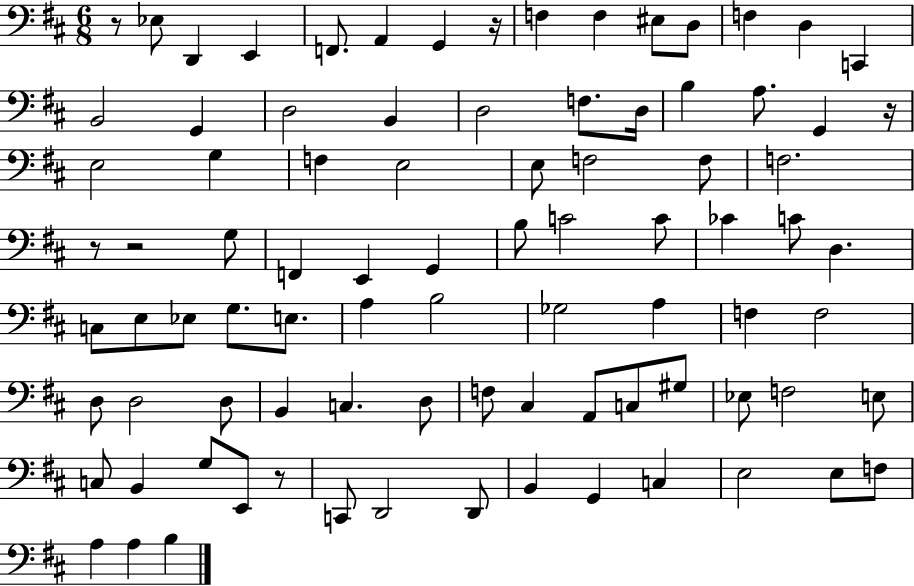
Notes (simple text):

R/e Eb3/e D2/q E2/q F2/e. A2/q G2/q R/s F3/q F3/q E#3/e D3/e F3/q D3/q C2/q B2/h G2/q D3/h B2/q D3/h F3/e. D3/s B3/q A3/e. G2/q R/s E3/h G3/q F3/q E3/h E3/e F3/h F3/e F3/h. R/e R/h G3/e F2/q E2/q G2/q B3/e C4/h C4/e Cb4/q C4/e D3/q. C3/e E3/e Eb3/e G3/e. E3/e. A3/q B3/h Gb3/h A3/q F3/q F3/h D3/e D3/h D3/e B2/q C3/q. D3/e F3/e C#3/q A2/e C3/e G#3/e Eb3/e F3/h E3/e C3/e B2/q G3/e E2/e R/e C2/e D2/h D2/e B2/q G2/q C3/q E3/h E3/e F3/e A3/q A3/q B3/q